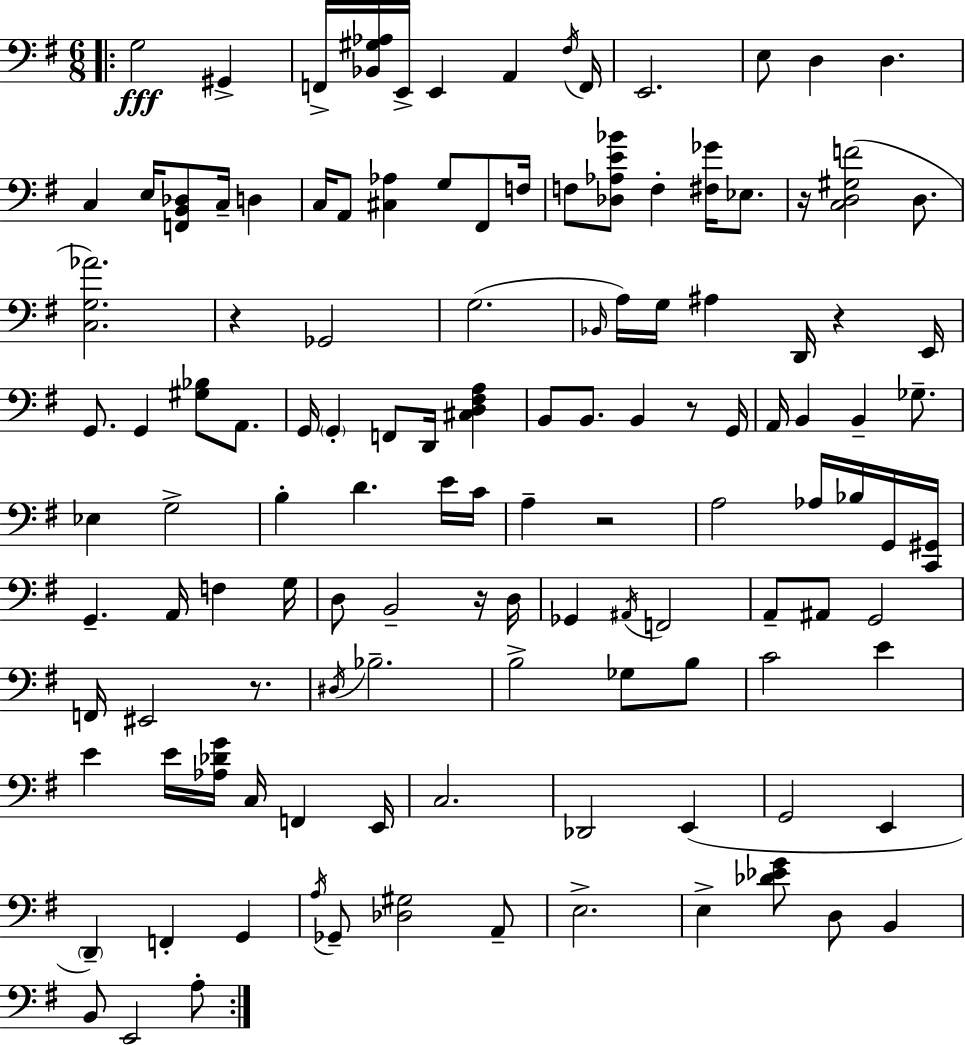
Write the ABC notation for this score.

X:1
T:
M:6/8
L:1/8
K:G clef=bass
|: !fff!G,4 !accent!^G,,2 | !accent!=F,,/2 [_B,,^G,_A,]/2 !accent!E,,/2 E,,2 =A,,2 {/^F,/2} =F,,/2 | E,,6 | E, D,2 D,3 |
C,2 E,/2 [=F,,B,,_D,] !tenuto!C,/2 =D,2 | C,/2 A,, [^C,_A,]2 G, F,, =F,/2 | =F, [_D,_A,E_B] .=F,2 [^F,_G]/2 _E,3/2 | z/2 ([C,D,^G,=F]4 D,3/2 |
[C,G,_A]6) | z2 _G,,4 | (G,6 | {_B,,/2} A,/2) G,/2 ^A,2 D,,/2 z2 E,,/2 |
G,,3/2 G,,2 [^G,_B,] A,,3/2 | G,,/2 .G,,2 =F,, D,,/2 [^C,D,^F,A,]2 | B,, B,,3/2 B,,2 z G,,/2 | A,,/2 B,,2 !tenuto!B,,2 !tenuto!_G,3/2 |
_E,2 !accent!G,4 | .B,2 D3 E/2 C/2 | !tenuto!A,2 z4 | A,4 _A,/2 _B,/2 G,,/2 [C,,^G,,]/2 |
!tenuto!G,,3 A,,/2 =F,2 G,/2 | D, !tenuto!B,,4 z/2 D,/2 | _G,,2 {/^A,,/2} =F,,4 | !tenuto!A,, ^A,, G,,4 |
=F,,/2 ^E,,4 z3/2 | {/^D,/2} !tenuto!_B,6 | !accent!B,4 _G, B, | C4 E2 |
E2 E/2 [_A,_DG]/2 C,/2 =F,,2 E,,/2 | C,6 | _D,,4 (E,,2 | G,,4 E,,2 |
!tenuto!D,,2) .=F,,2 G,,2 | {/A,/2} !tenuto!_G,, [_D,^G,]4 !tenuto!A,, | !accent!E,6 | !accent!E,2 [_D_EG] =D, B,,2 |
B,, E,,4 .A, :|